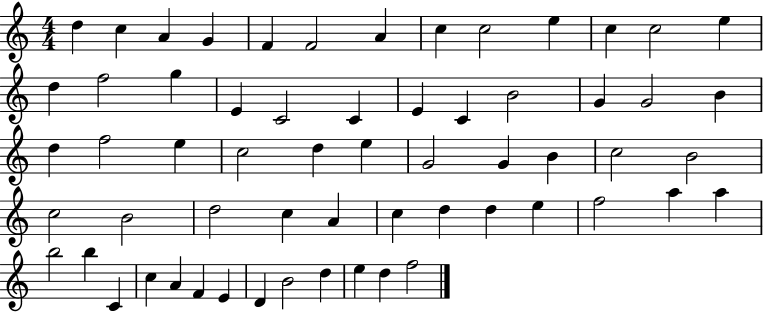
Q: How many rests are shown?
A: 0